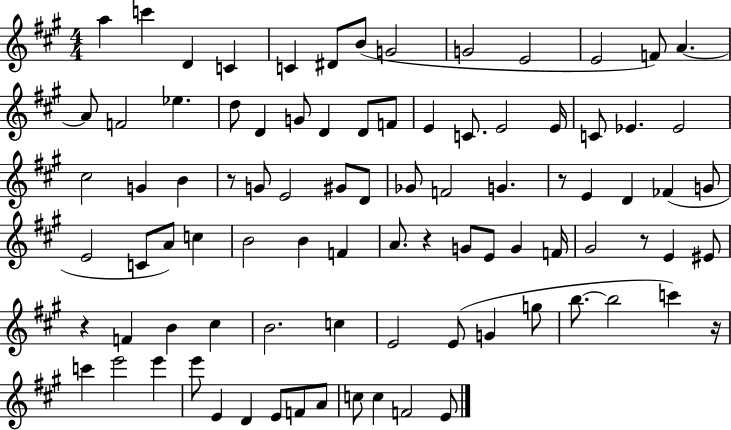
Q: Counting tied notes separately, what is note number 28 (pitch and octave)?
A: Eb4